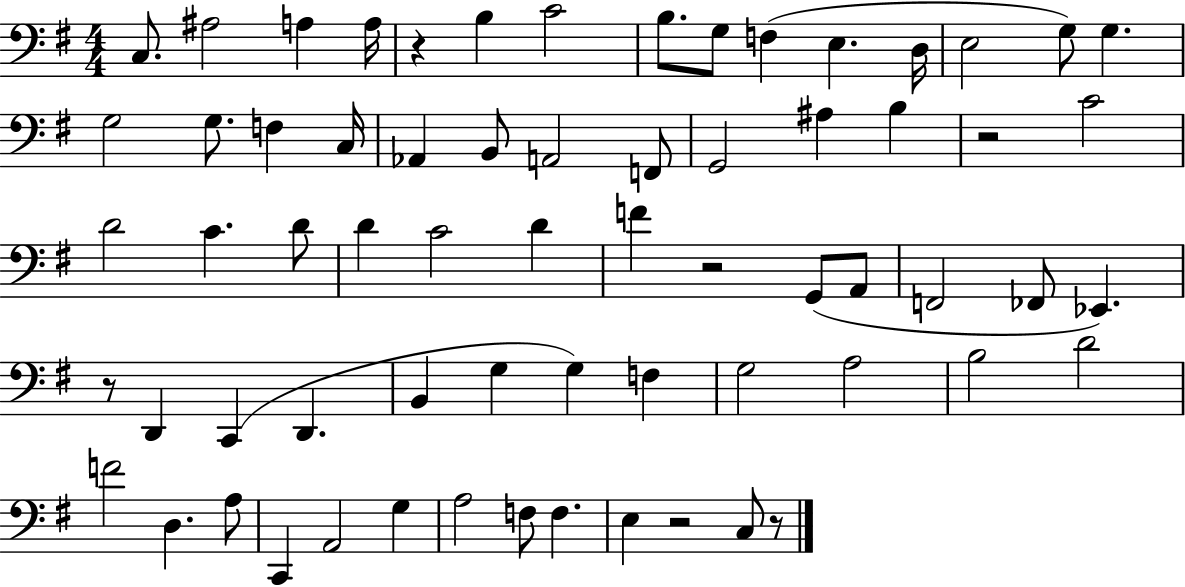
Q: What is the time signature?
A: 4/4